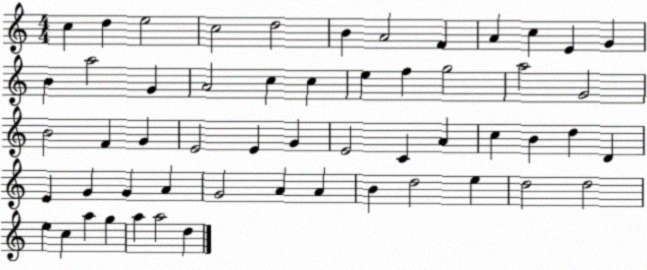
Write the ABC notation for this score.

X:1
T:
M:4/4
L:1/8
K:C
c2 d2 e4 | c4 d4 | B2 A4 F2 | A2 c2 E2 G2 |
B2 a4 G2 | A4 c2 c2 | e2 f2 g4 | a4 G4 |
B4 F2 G2 | E4 E2 G2 | E4 C2 A2 | c2 B2 d2 D2 |
E2 G2 G2 A2 | G4 A2 A2 | B2 d4 e2 | d4 d4 |
e2 c2 a2 g2 | a2 a4 d2 |]